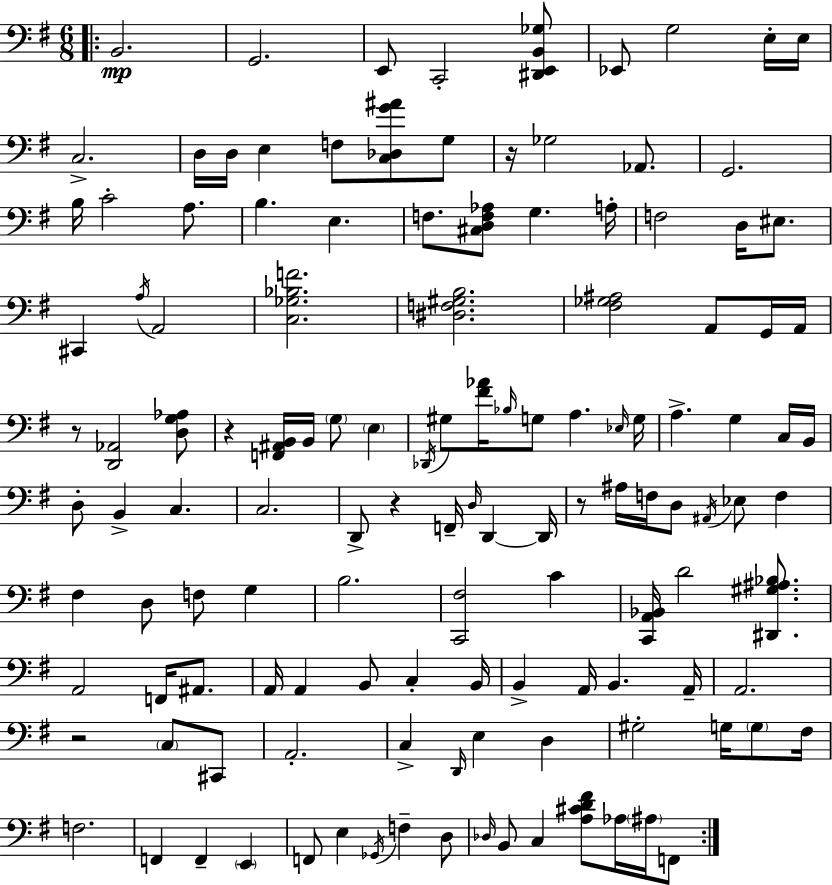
B2/h. G2/h. E2/e C2/h [D#2,E2,B2,Gb3]/e Eb2/e G3/h E3/s E3/s C3/h. D3/s D3/s E3/q F3/e [C3,Db3,G4,A#4]/e G3/e R/s Gb3/h Ab2/e. G2/h. B3/s C4/h A3/e. B3/q. E3/q. F3/e. [C#3,D3,F3,Ab3]/e G3/q. A3/s F3/h D3/s E#3/e. C#2/q {A3/s} A2/h [C3,Gb3,Bb3,F4]/h. [D#3,F3,G#3,B3]/h. [F#3,Gb3,A#3]/h A2/e G2/s A2/s R/e [D2,Ab2]/h [D3,G3,Ab3]/e R/q [F2,A#2,B2]/s B2/s G3/e E3/q {Db2/s} G#3/e [F#4,Ab4]/s {Bb3/s} G3/e A3/q. {Eb3/s} G3/s A3/q. G3/q C3/s B2/s D3/e B2/q C3/q. C3/h. D2/e R/q F2/s {D3/s} D2/q D2/s R/e A#3/s F3/s D3/e {A#2/s} Eb3/e F3/q F#3/q D3/e F3/e G3/q B3/h. [C2,F#3]/h C4/q [C2,A2,Bb2]/s D4/h [D#2,G#3,A#3,Bb3]/e. A2/h F2/s A#2/e. A2/s A2/q B2/e C3/q B2/s B2/q A2/s B2/q. A2/s A2/h. R/h C3/e C#2/e A2/h. C3/q {D2/s} E3/q D3/q G#3/h G3/s G3/e F#3/s F3/h. F2/q F2/q E2/q F2/e E3/q {Gb2/s} F3/q D3/e {Db3/s} B2/e C3/q [A3,C#4,D4,F#4]/e Ab3/s A#3/s F2/e